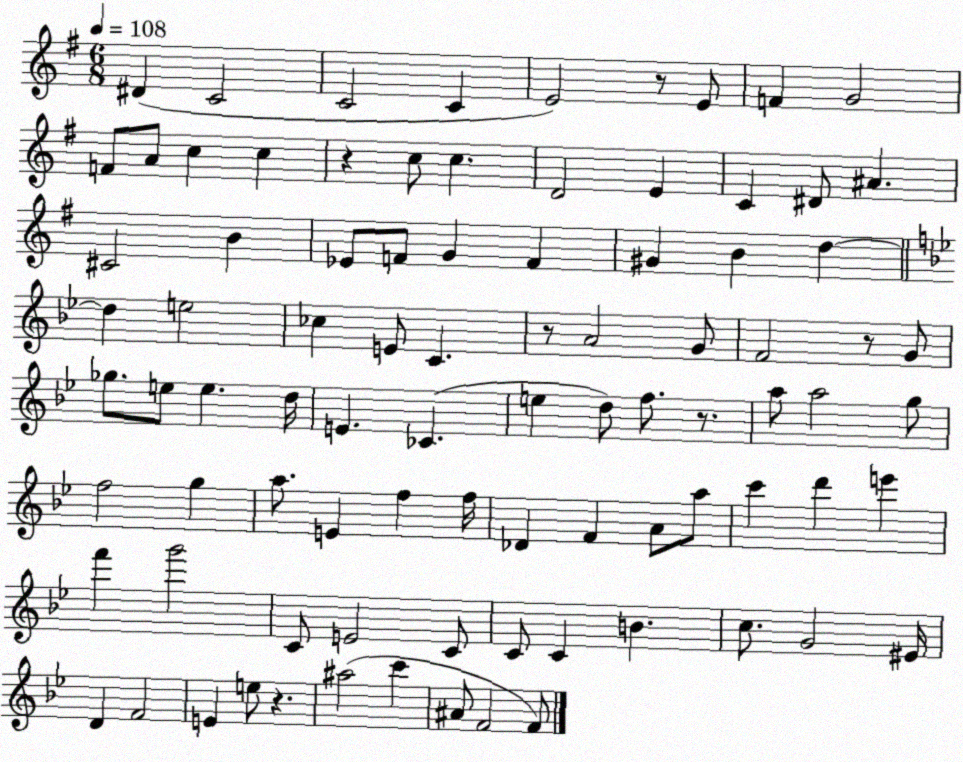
X:1
T:
M:6/8
L:1/8
Q:1/4=108
K:G
(^D2 C4 | C4 C2 | E4) z E | =F2 G4 |
=F A c2 c2 | z2 c c3 | D4 E2 | C2 ^D ^A3 |
^C4 B2 | _E =F G2 =F2 | ^G2 B2 d2- ||
K:Bb
d2 =e4 | _c2 =E =C3 | z A4 G | F4 z G |
_g3/2 =e =e3 d/2 | =E3 (_C3 | =e2 d) f3/2 z3/2 | a a4 g |
f4 g2 | a3/2 =E2 f2 f/2 | _D2 F2 A a | c'2 d'2 =e'2 |
f'2 g'4 | C =E4 C | C C2 =B3 | c3/2 G4 ^E/2 |
D2 F4 | =E2 =e z3 | (^a4 c'2 | ^A F4 F) |]